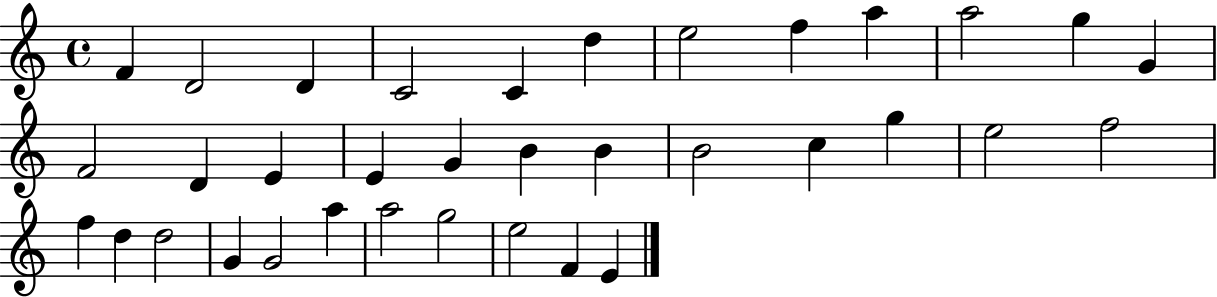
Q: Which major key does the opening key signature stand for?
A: C major